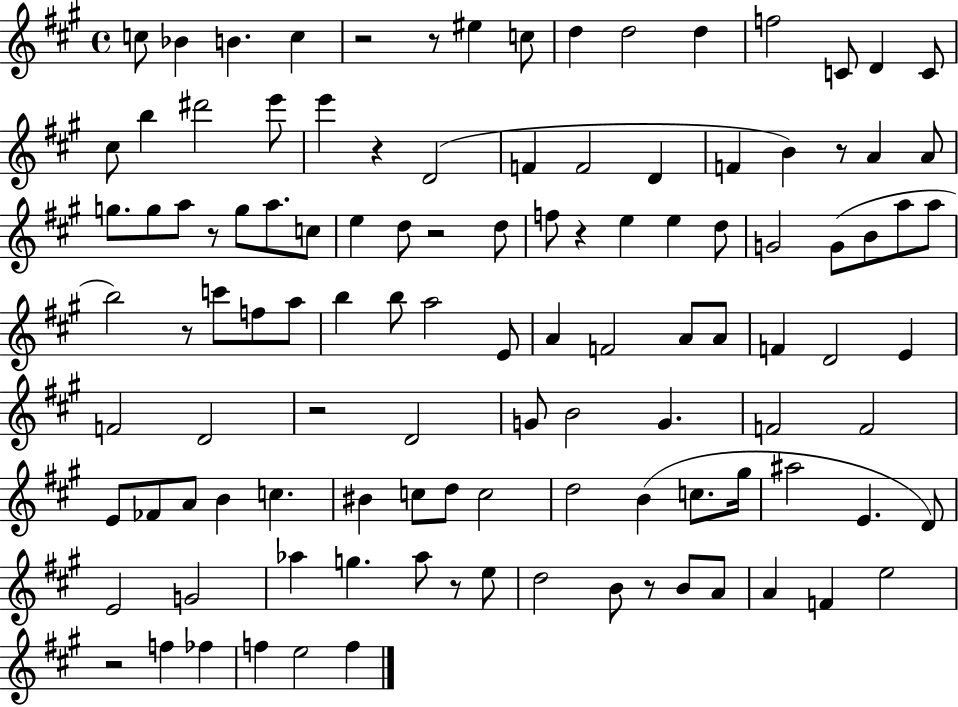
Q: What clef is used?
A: treble